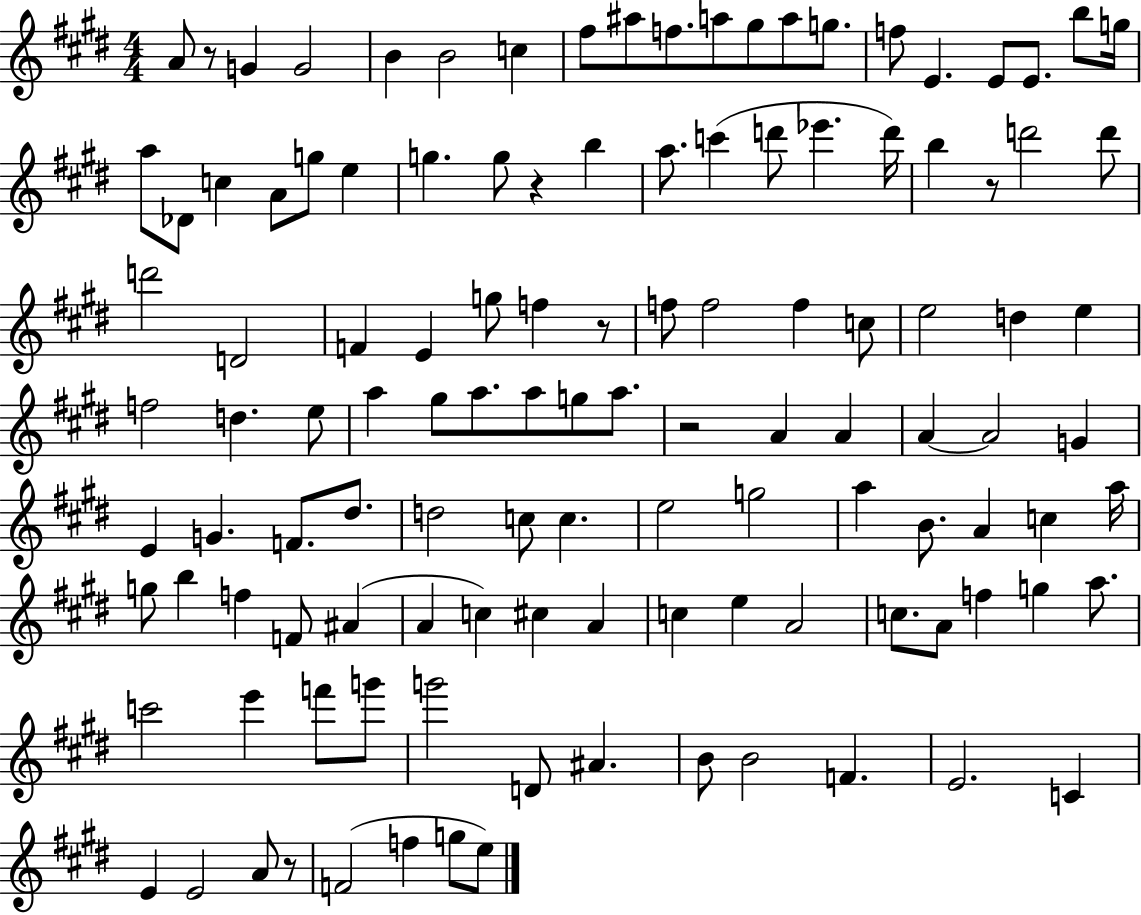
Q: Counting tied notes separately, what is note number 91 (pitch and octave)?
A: A4